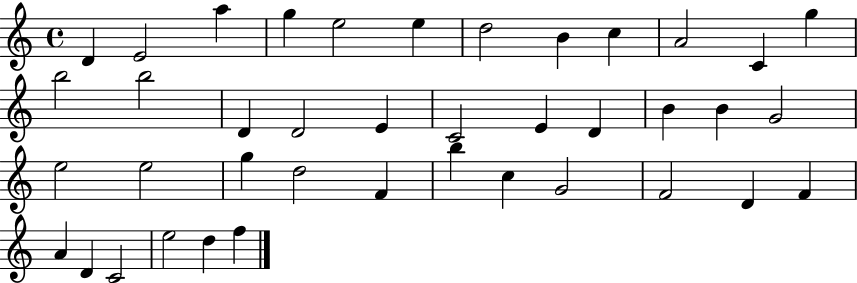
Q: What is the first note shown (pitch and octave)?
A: D4